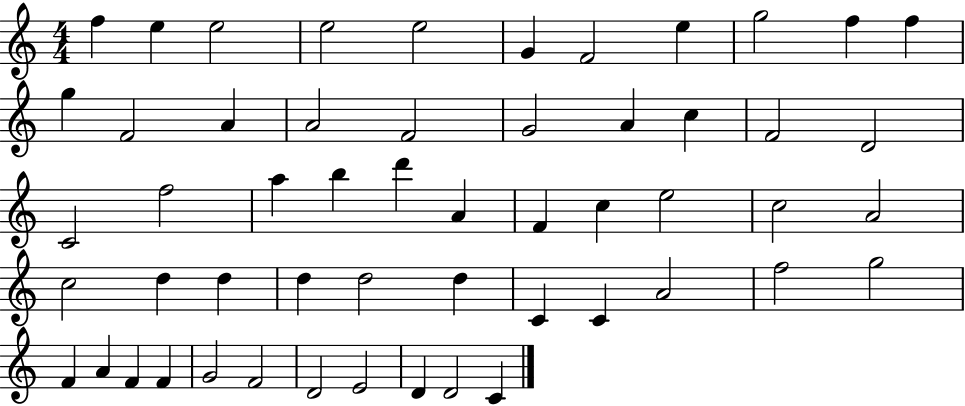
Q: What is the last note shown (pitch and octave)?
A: C4